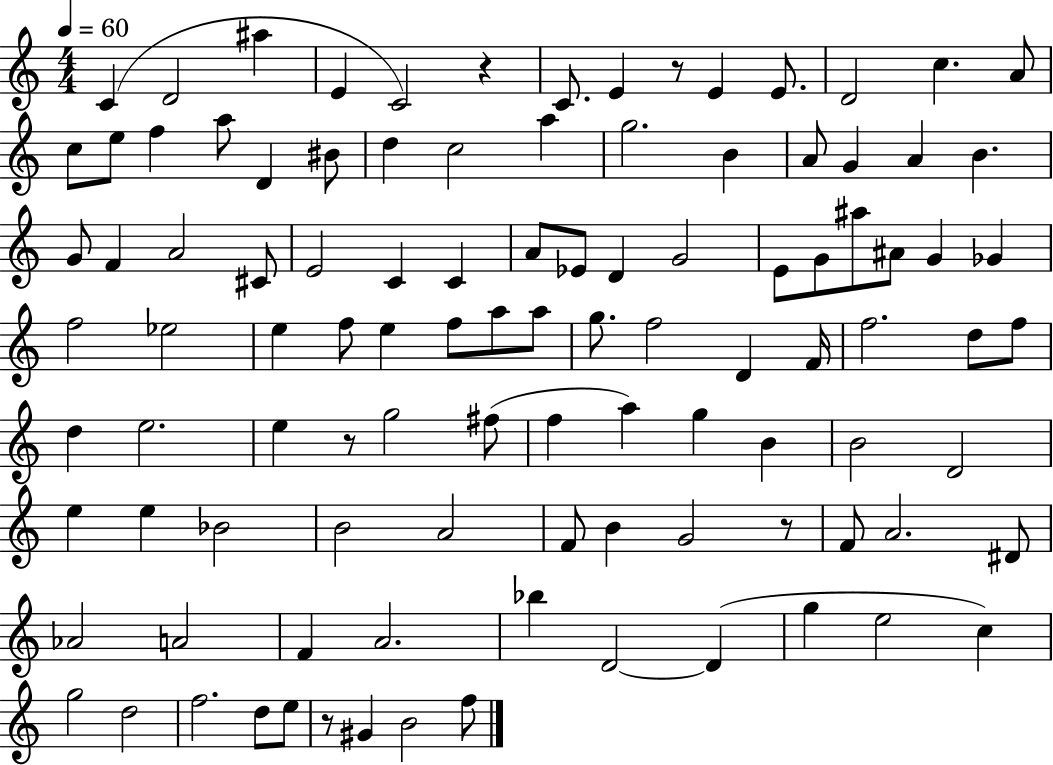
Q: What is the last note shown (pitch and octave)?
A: F5